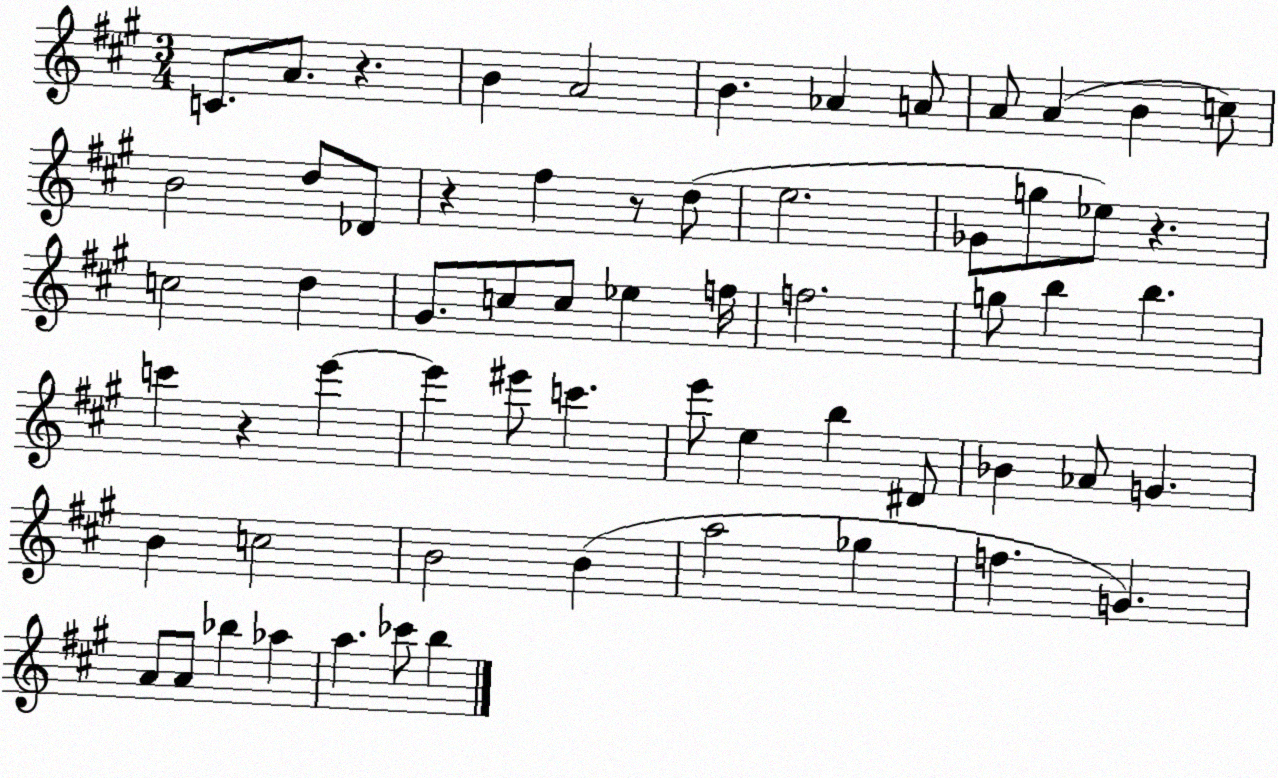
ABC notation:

X:1
T:
M:3/4
L:1/8
K:A
=C3/2 A3/2 z3 | B2 A4 | B3 _A2 =A | A (A2 B2 =c) |
B4 d _D | z2 f2 z (d | e6 | _G =g _e) z3 |
=c4 d2 | G3/2 =c =c _e2 =f/2 | =f6 | =g b2 b3 |
=c'2 z2 e'2- | e'2 ^e' =c'3 | e' e2 b2 ^D | _B2 _A =G3 |
B2 =c4 | B4 (B2 | a4 _g2 | =f3 =G3) |
A A _b2 _a2 | a3 _c' b2 |]